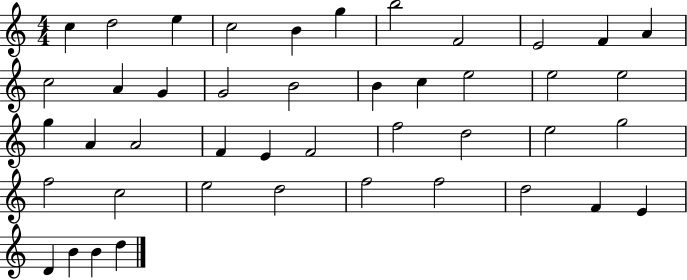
X:1
T:
M:4/4
L:1/8
K:C
c2 d4 e2 | c4 B2 g2 | b4 F4 | E4 F2 A2 |
c4 A2 G2 | G4 B4 | B2 c2 e4 | e4 e4 |
g2 A2 A4 | F2 E2 F4 | f4 d4 | e4 g4 |
f4 c4 | e4 d4 | f4 f4 | d4 F2 E2 |
D2 B2 B2 d2 |]